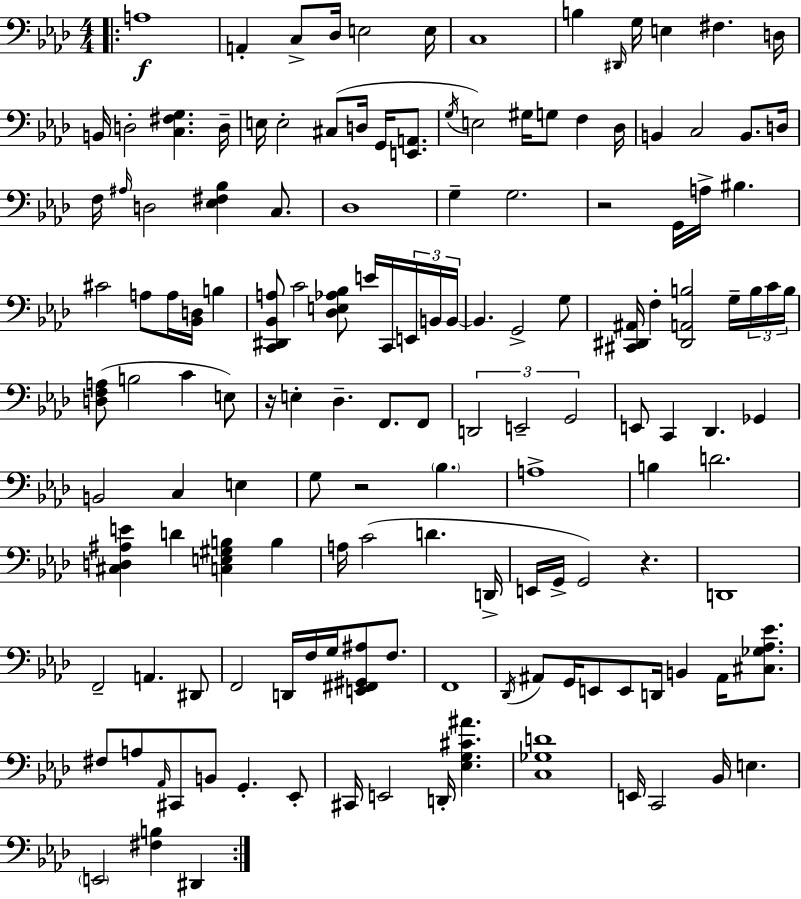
A3/w A2/q C3/e Db3/s E3/h E3/s C3/w B3/q {D#2/s} G3/s E3/q F#3/q. D3/s B2/s D3/h [C3,F#3,G3]/q. D3/s E3/s E3/h C#3/e D3/s G2/s [E2,A2]/e. {G3/s} E3/h G#3/s G3/e F3/q Db3/s B2/q C3/h B2/e. D3/s F3/s {A#3/s} D3/h [Eb3,F#3,Bb3]/q C3/e. Db3/w G3/q G3/h. R/h G2/s A3/s B#3/q. C#4/h A3/e A3/s [Bb2,D3]/s B3/q [C2,D#2,Bb2,A3]/e C4/h [Db3,E3,Ab3,Bb3]/e E4/s C2/s 3(E2/s B2/s B2/s) B2/q. G2/h G3/e [C#2,D#2,A#2]/s F3/q [D#2,A2,B3]/h G3/s 3(B3/s C4/s B3/s) [D3,F3,A3]/e B3/h C4/q E3/e R/s E3/q Db3/q. F2/e. F2/e 3(D2/h E2/h G2/h) E2/e C2/q Db2/q. Gb2/q B2/h C3/q E3/q G3/e R/h Bb3/q. A3/w B3/q D4/h. [C#3,D3,A#3,E4]/q D4/q [C3,E3,G#3,B3]/q B3/q A3/s C4/h D4/q. D2/s E2/s G2/s G2/h R/q. D2/w F2/h A2/q. D#2/e F2/h D2/s F3/s G3/s [E2,F#2,G#2,A#3]/e F3/e. F2/w {Db2/s} A#2/e G2/s E2/e E2/e D2/s B2/q A#2/s [C#3,Gb3,Ab3,Eb4]/e. F#3/e A3/e {Ab2/s} C#2/e B2/e G2/q. Eb2/e C#2/s E2/h D2/s [Eb3,G3,C#4,A#4]/q. [C3,Gb3,D4]/w E2/s C2/h Bb2/s E3/q. E2/h [F#3,B3]/q D#2/q